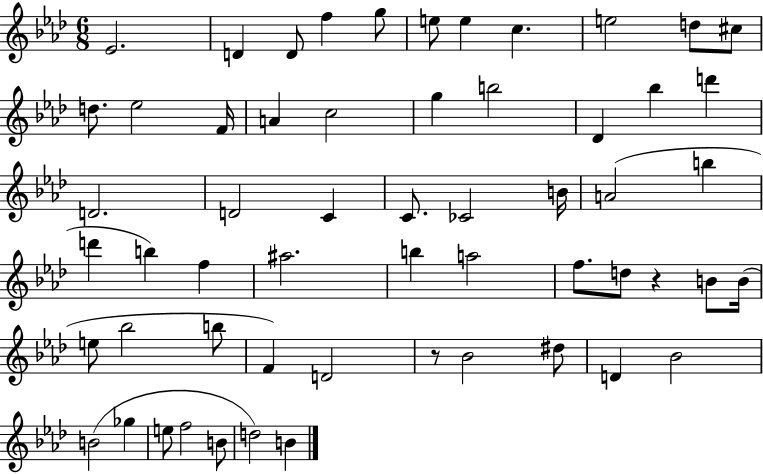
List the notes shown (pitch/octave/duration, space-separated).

Eb4/h. D4/q D4/e F5/q G5/e E5/e E5/q C5/q. E5/h D5/e C#5/e D5/e. Eb5/h F4/s A4/q C5/h G5/q B5/h Db4/q Bb5/q D6/q D4/h. D4/h C4/q C4/e. Cb4/h B4/s A4/h B5/q D6/q B5/q F5/q A#5/h. B5/q A5/h F5/e. D5/e R/q B4/e B4/s E5/e Bb5/h B5/e F4/q D4/h R/e Bb4/h D#5/e D4/q Bb4/h B4/h Gb5/q E5/e F5/h B4/e D5/h B4/q